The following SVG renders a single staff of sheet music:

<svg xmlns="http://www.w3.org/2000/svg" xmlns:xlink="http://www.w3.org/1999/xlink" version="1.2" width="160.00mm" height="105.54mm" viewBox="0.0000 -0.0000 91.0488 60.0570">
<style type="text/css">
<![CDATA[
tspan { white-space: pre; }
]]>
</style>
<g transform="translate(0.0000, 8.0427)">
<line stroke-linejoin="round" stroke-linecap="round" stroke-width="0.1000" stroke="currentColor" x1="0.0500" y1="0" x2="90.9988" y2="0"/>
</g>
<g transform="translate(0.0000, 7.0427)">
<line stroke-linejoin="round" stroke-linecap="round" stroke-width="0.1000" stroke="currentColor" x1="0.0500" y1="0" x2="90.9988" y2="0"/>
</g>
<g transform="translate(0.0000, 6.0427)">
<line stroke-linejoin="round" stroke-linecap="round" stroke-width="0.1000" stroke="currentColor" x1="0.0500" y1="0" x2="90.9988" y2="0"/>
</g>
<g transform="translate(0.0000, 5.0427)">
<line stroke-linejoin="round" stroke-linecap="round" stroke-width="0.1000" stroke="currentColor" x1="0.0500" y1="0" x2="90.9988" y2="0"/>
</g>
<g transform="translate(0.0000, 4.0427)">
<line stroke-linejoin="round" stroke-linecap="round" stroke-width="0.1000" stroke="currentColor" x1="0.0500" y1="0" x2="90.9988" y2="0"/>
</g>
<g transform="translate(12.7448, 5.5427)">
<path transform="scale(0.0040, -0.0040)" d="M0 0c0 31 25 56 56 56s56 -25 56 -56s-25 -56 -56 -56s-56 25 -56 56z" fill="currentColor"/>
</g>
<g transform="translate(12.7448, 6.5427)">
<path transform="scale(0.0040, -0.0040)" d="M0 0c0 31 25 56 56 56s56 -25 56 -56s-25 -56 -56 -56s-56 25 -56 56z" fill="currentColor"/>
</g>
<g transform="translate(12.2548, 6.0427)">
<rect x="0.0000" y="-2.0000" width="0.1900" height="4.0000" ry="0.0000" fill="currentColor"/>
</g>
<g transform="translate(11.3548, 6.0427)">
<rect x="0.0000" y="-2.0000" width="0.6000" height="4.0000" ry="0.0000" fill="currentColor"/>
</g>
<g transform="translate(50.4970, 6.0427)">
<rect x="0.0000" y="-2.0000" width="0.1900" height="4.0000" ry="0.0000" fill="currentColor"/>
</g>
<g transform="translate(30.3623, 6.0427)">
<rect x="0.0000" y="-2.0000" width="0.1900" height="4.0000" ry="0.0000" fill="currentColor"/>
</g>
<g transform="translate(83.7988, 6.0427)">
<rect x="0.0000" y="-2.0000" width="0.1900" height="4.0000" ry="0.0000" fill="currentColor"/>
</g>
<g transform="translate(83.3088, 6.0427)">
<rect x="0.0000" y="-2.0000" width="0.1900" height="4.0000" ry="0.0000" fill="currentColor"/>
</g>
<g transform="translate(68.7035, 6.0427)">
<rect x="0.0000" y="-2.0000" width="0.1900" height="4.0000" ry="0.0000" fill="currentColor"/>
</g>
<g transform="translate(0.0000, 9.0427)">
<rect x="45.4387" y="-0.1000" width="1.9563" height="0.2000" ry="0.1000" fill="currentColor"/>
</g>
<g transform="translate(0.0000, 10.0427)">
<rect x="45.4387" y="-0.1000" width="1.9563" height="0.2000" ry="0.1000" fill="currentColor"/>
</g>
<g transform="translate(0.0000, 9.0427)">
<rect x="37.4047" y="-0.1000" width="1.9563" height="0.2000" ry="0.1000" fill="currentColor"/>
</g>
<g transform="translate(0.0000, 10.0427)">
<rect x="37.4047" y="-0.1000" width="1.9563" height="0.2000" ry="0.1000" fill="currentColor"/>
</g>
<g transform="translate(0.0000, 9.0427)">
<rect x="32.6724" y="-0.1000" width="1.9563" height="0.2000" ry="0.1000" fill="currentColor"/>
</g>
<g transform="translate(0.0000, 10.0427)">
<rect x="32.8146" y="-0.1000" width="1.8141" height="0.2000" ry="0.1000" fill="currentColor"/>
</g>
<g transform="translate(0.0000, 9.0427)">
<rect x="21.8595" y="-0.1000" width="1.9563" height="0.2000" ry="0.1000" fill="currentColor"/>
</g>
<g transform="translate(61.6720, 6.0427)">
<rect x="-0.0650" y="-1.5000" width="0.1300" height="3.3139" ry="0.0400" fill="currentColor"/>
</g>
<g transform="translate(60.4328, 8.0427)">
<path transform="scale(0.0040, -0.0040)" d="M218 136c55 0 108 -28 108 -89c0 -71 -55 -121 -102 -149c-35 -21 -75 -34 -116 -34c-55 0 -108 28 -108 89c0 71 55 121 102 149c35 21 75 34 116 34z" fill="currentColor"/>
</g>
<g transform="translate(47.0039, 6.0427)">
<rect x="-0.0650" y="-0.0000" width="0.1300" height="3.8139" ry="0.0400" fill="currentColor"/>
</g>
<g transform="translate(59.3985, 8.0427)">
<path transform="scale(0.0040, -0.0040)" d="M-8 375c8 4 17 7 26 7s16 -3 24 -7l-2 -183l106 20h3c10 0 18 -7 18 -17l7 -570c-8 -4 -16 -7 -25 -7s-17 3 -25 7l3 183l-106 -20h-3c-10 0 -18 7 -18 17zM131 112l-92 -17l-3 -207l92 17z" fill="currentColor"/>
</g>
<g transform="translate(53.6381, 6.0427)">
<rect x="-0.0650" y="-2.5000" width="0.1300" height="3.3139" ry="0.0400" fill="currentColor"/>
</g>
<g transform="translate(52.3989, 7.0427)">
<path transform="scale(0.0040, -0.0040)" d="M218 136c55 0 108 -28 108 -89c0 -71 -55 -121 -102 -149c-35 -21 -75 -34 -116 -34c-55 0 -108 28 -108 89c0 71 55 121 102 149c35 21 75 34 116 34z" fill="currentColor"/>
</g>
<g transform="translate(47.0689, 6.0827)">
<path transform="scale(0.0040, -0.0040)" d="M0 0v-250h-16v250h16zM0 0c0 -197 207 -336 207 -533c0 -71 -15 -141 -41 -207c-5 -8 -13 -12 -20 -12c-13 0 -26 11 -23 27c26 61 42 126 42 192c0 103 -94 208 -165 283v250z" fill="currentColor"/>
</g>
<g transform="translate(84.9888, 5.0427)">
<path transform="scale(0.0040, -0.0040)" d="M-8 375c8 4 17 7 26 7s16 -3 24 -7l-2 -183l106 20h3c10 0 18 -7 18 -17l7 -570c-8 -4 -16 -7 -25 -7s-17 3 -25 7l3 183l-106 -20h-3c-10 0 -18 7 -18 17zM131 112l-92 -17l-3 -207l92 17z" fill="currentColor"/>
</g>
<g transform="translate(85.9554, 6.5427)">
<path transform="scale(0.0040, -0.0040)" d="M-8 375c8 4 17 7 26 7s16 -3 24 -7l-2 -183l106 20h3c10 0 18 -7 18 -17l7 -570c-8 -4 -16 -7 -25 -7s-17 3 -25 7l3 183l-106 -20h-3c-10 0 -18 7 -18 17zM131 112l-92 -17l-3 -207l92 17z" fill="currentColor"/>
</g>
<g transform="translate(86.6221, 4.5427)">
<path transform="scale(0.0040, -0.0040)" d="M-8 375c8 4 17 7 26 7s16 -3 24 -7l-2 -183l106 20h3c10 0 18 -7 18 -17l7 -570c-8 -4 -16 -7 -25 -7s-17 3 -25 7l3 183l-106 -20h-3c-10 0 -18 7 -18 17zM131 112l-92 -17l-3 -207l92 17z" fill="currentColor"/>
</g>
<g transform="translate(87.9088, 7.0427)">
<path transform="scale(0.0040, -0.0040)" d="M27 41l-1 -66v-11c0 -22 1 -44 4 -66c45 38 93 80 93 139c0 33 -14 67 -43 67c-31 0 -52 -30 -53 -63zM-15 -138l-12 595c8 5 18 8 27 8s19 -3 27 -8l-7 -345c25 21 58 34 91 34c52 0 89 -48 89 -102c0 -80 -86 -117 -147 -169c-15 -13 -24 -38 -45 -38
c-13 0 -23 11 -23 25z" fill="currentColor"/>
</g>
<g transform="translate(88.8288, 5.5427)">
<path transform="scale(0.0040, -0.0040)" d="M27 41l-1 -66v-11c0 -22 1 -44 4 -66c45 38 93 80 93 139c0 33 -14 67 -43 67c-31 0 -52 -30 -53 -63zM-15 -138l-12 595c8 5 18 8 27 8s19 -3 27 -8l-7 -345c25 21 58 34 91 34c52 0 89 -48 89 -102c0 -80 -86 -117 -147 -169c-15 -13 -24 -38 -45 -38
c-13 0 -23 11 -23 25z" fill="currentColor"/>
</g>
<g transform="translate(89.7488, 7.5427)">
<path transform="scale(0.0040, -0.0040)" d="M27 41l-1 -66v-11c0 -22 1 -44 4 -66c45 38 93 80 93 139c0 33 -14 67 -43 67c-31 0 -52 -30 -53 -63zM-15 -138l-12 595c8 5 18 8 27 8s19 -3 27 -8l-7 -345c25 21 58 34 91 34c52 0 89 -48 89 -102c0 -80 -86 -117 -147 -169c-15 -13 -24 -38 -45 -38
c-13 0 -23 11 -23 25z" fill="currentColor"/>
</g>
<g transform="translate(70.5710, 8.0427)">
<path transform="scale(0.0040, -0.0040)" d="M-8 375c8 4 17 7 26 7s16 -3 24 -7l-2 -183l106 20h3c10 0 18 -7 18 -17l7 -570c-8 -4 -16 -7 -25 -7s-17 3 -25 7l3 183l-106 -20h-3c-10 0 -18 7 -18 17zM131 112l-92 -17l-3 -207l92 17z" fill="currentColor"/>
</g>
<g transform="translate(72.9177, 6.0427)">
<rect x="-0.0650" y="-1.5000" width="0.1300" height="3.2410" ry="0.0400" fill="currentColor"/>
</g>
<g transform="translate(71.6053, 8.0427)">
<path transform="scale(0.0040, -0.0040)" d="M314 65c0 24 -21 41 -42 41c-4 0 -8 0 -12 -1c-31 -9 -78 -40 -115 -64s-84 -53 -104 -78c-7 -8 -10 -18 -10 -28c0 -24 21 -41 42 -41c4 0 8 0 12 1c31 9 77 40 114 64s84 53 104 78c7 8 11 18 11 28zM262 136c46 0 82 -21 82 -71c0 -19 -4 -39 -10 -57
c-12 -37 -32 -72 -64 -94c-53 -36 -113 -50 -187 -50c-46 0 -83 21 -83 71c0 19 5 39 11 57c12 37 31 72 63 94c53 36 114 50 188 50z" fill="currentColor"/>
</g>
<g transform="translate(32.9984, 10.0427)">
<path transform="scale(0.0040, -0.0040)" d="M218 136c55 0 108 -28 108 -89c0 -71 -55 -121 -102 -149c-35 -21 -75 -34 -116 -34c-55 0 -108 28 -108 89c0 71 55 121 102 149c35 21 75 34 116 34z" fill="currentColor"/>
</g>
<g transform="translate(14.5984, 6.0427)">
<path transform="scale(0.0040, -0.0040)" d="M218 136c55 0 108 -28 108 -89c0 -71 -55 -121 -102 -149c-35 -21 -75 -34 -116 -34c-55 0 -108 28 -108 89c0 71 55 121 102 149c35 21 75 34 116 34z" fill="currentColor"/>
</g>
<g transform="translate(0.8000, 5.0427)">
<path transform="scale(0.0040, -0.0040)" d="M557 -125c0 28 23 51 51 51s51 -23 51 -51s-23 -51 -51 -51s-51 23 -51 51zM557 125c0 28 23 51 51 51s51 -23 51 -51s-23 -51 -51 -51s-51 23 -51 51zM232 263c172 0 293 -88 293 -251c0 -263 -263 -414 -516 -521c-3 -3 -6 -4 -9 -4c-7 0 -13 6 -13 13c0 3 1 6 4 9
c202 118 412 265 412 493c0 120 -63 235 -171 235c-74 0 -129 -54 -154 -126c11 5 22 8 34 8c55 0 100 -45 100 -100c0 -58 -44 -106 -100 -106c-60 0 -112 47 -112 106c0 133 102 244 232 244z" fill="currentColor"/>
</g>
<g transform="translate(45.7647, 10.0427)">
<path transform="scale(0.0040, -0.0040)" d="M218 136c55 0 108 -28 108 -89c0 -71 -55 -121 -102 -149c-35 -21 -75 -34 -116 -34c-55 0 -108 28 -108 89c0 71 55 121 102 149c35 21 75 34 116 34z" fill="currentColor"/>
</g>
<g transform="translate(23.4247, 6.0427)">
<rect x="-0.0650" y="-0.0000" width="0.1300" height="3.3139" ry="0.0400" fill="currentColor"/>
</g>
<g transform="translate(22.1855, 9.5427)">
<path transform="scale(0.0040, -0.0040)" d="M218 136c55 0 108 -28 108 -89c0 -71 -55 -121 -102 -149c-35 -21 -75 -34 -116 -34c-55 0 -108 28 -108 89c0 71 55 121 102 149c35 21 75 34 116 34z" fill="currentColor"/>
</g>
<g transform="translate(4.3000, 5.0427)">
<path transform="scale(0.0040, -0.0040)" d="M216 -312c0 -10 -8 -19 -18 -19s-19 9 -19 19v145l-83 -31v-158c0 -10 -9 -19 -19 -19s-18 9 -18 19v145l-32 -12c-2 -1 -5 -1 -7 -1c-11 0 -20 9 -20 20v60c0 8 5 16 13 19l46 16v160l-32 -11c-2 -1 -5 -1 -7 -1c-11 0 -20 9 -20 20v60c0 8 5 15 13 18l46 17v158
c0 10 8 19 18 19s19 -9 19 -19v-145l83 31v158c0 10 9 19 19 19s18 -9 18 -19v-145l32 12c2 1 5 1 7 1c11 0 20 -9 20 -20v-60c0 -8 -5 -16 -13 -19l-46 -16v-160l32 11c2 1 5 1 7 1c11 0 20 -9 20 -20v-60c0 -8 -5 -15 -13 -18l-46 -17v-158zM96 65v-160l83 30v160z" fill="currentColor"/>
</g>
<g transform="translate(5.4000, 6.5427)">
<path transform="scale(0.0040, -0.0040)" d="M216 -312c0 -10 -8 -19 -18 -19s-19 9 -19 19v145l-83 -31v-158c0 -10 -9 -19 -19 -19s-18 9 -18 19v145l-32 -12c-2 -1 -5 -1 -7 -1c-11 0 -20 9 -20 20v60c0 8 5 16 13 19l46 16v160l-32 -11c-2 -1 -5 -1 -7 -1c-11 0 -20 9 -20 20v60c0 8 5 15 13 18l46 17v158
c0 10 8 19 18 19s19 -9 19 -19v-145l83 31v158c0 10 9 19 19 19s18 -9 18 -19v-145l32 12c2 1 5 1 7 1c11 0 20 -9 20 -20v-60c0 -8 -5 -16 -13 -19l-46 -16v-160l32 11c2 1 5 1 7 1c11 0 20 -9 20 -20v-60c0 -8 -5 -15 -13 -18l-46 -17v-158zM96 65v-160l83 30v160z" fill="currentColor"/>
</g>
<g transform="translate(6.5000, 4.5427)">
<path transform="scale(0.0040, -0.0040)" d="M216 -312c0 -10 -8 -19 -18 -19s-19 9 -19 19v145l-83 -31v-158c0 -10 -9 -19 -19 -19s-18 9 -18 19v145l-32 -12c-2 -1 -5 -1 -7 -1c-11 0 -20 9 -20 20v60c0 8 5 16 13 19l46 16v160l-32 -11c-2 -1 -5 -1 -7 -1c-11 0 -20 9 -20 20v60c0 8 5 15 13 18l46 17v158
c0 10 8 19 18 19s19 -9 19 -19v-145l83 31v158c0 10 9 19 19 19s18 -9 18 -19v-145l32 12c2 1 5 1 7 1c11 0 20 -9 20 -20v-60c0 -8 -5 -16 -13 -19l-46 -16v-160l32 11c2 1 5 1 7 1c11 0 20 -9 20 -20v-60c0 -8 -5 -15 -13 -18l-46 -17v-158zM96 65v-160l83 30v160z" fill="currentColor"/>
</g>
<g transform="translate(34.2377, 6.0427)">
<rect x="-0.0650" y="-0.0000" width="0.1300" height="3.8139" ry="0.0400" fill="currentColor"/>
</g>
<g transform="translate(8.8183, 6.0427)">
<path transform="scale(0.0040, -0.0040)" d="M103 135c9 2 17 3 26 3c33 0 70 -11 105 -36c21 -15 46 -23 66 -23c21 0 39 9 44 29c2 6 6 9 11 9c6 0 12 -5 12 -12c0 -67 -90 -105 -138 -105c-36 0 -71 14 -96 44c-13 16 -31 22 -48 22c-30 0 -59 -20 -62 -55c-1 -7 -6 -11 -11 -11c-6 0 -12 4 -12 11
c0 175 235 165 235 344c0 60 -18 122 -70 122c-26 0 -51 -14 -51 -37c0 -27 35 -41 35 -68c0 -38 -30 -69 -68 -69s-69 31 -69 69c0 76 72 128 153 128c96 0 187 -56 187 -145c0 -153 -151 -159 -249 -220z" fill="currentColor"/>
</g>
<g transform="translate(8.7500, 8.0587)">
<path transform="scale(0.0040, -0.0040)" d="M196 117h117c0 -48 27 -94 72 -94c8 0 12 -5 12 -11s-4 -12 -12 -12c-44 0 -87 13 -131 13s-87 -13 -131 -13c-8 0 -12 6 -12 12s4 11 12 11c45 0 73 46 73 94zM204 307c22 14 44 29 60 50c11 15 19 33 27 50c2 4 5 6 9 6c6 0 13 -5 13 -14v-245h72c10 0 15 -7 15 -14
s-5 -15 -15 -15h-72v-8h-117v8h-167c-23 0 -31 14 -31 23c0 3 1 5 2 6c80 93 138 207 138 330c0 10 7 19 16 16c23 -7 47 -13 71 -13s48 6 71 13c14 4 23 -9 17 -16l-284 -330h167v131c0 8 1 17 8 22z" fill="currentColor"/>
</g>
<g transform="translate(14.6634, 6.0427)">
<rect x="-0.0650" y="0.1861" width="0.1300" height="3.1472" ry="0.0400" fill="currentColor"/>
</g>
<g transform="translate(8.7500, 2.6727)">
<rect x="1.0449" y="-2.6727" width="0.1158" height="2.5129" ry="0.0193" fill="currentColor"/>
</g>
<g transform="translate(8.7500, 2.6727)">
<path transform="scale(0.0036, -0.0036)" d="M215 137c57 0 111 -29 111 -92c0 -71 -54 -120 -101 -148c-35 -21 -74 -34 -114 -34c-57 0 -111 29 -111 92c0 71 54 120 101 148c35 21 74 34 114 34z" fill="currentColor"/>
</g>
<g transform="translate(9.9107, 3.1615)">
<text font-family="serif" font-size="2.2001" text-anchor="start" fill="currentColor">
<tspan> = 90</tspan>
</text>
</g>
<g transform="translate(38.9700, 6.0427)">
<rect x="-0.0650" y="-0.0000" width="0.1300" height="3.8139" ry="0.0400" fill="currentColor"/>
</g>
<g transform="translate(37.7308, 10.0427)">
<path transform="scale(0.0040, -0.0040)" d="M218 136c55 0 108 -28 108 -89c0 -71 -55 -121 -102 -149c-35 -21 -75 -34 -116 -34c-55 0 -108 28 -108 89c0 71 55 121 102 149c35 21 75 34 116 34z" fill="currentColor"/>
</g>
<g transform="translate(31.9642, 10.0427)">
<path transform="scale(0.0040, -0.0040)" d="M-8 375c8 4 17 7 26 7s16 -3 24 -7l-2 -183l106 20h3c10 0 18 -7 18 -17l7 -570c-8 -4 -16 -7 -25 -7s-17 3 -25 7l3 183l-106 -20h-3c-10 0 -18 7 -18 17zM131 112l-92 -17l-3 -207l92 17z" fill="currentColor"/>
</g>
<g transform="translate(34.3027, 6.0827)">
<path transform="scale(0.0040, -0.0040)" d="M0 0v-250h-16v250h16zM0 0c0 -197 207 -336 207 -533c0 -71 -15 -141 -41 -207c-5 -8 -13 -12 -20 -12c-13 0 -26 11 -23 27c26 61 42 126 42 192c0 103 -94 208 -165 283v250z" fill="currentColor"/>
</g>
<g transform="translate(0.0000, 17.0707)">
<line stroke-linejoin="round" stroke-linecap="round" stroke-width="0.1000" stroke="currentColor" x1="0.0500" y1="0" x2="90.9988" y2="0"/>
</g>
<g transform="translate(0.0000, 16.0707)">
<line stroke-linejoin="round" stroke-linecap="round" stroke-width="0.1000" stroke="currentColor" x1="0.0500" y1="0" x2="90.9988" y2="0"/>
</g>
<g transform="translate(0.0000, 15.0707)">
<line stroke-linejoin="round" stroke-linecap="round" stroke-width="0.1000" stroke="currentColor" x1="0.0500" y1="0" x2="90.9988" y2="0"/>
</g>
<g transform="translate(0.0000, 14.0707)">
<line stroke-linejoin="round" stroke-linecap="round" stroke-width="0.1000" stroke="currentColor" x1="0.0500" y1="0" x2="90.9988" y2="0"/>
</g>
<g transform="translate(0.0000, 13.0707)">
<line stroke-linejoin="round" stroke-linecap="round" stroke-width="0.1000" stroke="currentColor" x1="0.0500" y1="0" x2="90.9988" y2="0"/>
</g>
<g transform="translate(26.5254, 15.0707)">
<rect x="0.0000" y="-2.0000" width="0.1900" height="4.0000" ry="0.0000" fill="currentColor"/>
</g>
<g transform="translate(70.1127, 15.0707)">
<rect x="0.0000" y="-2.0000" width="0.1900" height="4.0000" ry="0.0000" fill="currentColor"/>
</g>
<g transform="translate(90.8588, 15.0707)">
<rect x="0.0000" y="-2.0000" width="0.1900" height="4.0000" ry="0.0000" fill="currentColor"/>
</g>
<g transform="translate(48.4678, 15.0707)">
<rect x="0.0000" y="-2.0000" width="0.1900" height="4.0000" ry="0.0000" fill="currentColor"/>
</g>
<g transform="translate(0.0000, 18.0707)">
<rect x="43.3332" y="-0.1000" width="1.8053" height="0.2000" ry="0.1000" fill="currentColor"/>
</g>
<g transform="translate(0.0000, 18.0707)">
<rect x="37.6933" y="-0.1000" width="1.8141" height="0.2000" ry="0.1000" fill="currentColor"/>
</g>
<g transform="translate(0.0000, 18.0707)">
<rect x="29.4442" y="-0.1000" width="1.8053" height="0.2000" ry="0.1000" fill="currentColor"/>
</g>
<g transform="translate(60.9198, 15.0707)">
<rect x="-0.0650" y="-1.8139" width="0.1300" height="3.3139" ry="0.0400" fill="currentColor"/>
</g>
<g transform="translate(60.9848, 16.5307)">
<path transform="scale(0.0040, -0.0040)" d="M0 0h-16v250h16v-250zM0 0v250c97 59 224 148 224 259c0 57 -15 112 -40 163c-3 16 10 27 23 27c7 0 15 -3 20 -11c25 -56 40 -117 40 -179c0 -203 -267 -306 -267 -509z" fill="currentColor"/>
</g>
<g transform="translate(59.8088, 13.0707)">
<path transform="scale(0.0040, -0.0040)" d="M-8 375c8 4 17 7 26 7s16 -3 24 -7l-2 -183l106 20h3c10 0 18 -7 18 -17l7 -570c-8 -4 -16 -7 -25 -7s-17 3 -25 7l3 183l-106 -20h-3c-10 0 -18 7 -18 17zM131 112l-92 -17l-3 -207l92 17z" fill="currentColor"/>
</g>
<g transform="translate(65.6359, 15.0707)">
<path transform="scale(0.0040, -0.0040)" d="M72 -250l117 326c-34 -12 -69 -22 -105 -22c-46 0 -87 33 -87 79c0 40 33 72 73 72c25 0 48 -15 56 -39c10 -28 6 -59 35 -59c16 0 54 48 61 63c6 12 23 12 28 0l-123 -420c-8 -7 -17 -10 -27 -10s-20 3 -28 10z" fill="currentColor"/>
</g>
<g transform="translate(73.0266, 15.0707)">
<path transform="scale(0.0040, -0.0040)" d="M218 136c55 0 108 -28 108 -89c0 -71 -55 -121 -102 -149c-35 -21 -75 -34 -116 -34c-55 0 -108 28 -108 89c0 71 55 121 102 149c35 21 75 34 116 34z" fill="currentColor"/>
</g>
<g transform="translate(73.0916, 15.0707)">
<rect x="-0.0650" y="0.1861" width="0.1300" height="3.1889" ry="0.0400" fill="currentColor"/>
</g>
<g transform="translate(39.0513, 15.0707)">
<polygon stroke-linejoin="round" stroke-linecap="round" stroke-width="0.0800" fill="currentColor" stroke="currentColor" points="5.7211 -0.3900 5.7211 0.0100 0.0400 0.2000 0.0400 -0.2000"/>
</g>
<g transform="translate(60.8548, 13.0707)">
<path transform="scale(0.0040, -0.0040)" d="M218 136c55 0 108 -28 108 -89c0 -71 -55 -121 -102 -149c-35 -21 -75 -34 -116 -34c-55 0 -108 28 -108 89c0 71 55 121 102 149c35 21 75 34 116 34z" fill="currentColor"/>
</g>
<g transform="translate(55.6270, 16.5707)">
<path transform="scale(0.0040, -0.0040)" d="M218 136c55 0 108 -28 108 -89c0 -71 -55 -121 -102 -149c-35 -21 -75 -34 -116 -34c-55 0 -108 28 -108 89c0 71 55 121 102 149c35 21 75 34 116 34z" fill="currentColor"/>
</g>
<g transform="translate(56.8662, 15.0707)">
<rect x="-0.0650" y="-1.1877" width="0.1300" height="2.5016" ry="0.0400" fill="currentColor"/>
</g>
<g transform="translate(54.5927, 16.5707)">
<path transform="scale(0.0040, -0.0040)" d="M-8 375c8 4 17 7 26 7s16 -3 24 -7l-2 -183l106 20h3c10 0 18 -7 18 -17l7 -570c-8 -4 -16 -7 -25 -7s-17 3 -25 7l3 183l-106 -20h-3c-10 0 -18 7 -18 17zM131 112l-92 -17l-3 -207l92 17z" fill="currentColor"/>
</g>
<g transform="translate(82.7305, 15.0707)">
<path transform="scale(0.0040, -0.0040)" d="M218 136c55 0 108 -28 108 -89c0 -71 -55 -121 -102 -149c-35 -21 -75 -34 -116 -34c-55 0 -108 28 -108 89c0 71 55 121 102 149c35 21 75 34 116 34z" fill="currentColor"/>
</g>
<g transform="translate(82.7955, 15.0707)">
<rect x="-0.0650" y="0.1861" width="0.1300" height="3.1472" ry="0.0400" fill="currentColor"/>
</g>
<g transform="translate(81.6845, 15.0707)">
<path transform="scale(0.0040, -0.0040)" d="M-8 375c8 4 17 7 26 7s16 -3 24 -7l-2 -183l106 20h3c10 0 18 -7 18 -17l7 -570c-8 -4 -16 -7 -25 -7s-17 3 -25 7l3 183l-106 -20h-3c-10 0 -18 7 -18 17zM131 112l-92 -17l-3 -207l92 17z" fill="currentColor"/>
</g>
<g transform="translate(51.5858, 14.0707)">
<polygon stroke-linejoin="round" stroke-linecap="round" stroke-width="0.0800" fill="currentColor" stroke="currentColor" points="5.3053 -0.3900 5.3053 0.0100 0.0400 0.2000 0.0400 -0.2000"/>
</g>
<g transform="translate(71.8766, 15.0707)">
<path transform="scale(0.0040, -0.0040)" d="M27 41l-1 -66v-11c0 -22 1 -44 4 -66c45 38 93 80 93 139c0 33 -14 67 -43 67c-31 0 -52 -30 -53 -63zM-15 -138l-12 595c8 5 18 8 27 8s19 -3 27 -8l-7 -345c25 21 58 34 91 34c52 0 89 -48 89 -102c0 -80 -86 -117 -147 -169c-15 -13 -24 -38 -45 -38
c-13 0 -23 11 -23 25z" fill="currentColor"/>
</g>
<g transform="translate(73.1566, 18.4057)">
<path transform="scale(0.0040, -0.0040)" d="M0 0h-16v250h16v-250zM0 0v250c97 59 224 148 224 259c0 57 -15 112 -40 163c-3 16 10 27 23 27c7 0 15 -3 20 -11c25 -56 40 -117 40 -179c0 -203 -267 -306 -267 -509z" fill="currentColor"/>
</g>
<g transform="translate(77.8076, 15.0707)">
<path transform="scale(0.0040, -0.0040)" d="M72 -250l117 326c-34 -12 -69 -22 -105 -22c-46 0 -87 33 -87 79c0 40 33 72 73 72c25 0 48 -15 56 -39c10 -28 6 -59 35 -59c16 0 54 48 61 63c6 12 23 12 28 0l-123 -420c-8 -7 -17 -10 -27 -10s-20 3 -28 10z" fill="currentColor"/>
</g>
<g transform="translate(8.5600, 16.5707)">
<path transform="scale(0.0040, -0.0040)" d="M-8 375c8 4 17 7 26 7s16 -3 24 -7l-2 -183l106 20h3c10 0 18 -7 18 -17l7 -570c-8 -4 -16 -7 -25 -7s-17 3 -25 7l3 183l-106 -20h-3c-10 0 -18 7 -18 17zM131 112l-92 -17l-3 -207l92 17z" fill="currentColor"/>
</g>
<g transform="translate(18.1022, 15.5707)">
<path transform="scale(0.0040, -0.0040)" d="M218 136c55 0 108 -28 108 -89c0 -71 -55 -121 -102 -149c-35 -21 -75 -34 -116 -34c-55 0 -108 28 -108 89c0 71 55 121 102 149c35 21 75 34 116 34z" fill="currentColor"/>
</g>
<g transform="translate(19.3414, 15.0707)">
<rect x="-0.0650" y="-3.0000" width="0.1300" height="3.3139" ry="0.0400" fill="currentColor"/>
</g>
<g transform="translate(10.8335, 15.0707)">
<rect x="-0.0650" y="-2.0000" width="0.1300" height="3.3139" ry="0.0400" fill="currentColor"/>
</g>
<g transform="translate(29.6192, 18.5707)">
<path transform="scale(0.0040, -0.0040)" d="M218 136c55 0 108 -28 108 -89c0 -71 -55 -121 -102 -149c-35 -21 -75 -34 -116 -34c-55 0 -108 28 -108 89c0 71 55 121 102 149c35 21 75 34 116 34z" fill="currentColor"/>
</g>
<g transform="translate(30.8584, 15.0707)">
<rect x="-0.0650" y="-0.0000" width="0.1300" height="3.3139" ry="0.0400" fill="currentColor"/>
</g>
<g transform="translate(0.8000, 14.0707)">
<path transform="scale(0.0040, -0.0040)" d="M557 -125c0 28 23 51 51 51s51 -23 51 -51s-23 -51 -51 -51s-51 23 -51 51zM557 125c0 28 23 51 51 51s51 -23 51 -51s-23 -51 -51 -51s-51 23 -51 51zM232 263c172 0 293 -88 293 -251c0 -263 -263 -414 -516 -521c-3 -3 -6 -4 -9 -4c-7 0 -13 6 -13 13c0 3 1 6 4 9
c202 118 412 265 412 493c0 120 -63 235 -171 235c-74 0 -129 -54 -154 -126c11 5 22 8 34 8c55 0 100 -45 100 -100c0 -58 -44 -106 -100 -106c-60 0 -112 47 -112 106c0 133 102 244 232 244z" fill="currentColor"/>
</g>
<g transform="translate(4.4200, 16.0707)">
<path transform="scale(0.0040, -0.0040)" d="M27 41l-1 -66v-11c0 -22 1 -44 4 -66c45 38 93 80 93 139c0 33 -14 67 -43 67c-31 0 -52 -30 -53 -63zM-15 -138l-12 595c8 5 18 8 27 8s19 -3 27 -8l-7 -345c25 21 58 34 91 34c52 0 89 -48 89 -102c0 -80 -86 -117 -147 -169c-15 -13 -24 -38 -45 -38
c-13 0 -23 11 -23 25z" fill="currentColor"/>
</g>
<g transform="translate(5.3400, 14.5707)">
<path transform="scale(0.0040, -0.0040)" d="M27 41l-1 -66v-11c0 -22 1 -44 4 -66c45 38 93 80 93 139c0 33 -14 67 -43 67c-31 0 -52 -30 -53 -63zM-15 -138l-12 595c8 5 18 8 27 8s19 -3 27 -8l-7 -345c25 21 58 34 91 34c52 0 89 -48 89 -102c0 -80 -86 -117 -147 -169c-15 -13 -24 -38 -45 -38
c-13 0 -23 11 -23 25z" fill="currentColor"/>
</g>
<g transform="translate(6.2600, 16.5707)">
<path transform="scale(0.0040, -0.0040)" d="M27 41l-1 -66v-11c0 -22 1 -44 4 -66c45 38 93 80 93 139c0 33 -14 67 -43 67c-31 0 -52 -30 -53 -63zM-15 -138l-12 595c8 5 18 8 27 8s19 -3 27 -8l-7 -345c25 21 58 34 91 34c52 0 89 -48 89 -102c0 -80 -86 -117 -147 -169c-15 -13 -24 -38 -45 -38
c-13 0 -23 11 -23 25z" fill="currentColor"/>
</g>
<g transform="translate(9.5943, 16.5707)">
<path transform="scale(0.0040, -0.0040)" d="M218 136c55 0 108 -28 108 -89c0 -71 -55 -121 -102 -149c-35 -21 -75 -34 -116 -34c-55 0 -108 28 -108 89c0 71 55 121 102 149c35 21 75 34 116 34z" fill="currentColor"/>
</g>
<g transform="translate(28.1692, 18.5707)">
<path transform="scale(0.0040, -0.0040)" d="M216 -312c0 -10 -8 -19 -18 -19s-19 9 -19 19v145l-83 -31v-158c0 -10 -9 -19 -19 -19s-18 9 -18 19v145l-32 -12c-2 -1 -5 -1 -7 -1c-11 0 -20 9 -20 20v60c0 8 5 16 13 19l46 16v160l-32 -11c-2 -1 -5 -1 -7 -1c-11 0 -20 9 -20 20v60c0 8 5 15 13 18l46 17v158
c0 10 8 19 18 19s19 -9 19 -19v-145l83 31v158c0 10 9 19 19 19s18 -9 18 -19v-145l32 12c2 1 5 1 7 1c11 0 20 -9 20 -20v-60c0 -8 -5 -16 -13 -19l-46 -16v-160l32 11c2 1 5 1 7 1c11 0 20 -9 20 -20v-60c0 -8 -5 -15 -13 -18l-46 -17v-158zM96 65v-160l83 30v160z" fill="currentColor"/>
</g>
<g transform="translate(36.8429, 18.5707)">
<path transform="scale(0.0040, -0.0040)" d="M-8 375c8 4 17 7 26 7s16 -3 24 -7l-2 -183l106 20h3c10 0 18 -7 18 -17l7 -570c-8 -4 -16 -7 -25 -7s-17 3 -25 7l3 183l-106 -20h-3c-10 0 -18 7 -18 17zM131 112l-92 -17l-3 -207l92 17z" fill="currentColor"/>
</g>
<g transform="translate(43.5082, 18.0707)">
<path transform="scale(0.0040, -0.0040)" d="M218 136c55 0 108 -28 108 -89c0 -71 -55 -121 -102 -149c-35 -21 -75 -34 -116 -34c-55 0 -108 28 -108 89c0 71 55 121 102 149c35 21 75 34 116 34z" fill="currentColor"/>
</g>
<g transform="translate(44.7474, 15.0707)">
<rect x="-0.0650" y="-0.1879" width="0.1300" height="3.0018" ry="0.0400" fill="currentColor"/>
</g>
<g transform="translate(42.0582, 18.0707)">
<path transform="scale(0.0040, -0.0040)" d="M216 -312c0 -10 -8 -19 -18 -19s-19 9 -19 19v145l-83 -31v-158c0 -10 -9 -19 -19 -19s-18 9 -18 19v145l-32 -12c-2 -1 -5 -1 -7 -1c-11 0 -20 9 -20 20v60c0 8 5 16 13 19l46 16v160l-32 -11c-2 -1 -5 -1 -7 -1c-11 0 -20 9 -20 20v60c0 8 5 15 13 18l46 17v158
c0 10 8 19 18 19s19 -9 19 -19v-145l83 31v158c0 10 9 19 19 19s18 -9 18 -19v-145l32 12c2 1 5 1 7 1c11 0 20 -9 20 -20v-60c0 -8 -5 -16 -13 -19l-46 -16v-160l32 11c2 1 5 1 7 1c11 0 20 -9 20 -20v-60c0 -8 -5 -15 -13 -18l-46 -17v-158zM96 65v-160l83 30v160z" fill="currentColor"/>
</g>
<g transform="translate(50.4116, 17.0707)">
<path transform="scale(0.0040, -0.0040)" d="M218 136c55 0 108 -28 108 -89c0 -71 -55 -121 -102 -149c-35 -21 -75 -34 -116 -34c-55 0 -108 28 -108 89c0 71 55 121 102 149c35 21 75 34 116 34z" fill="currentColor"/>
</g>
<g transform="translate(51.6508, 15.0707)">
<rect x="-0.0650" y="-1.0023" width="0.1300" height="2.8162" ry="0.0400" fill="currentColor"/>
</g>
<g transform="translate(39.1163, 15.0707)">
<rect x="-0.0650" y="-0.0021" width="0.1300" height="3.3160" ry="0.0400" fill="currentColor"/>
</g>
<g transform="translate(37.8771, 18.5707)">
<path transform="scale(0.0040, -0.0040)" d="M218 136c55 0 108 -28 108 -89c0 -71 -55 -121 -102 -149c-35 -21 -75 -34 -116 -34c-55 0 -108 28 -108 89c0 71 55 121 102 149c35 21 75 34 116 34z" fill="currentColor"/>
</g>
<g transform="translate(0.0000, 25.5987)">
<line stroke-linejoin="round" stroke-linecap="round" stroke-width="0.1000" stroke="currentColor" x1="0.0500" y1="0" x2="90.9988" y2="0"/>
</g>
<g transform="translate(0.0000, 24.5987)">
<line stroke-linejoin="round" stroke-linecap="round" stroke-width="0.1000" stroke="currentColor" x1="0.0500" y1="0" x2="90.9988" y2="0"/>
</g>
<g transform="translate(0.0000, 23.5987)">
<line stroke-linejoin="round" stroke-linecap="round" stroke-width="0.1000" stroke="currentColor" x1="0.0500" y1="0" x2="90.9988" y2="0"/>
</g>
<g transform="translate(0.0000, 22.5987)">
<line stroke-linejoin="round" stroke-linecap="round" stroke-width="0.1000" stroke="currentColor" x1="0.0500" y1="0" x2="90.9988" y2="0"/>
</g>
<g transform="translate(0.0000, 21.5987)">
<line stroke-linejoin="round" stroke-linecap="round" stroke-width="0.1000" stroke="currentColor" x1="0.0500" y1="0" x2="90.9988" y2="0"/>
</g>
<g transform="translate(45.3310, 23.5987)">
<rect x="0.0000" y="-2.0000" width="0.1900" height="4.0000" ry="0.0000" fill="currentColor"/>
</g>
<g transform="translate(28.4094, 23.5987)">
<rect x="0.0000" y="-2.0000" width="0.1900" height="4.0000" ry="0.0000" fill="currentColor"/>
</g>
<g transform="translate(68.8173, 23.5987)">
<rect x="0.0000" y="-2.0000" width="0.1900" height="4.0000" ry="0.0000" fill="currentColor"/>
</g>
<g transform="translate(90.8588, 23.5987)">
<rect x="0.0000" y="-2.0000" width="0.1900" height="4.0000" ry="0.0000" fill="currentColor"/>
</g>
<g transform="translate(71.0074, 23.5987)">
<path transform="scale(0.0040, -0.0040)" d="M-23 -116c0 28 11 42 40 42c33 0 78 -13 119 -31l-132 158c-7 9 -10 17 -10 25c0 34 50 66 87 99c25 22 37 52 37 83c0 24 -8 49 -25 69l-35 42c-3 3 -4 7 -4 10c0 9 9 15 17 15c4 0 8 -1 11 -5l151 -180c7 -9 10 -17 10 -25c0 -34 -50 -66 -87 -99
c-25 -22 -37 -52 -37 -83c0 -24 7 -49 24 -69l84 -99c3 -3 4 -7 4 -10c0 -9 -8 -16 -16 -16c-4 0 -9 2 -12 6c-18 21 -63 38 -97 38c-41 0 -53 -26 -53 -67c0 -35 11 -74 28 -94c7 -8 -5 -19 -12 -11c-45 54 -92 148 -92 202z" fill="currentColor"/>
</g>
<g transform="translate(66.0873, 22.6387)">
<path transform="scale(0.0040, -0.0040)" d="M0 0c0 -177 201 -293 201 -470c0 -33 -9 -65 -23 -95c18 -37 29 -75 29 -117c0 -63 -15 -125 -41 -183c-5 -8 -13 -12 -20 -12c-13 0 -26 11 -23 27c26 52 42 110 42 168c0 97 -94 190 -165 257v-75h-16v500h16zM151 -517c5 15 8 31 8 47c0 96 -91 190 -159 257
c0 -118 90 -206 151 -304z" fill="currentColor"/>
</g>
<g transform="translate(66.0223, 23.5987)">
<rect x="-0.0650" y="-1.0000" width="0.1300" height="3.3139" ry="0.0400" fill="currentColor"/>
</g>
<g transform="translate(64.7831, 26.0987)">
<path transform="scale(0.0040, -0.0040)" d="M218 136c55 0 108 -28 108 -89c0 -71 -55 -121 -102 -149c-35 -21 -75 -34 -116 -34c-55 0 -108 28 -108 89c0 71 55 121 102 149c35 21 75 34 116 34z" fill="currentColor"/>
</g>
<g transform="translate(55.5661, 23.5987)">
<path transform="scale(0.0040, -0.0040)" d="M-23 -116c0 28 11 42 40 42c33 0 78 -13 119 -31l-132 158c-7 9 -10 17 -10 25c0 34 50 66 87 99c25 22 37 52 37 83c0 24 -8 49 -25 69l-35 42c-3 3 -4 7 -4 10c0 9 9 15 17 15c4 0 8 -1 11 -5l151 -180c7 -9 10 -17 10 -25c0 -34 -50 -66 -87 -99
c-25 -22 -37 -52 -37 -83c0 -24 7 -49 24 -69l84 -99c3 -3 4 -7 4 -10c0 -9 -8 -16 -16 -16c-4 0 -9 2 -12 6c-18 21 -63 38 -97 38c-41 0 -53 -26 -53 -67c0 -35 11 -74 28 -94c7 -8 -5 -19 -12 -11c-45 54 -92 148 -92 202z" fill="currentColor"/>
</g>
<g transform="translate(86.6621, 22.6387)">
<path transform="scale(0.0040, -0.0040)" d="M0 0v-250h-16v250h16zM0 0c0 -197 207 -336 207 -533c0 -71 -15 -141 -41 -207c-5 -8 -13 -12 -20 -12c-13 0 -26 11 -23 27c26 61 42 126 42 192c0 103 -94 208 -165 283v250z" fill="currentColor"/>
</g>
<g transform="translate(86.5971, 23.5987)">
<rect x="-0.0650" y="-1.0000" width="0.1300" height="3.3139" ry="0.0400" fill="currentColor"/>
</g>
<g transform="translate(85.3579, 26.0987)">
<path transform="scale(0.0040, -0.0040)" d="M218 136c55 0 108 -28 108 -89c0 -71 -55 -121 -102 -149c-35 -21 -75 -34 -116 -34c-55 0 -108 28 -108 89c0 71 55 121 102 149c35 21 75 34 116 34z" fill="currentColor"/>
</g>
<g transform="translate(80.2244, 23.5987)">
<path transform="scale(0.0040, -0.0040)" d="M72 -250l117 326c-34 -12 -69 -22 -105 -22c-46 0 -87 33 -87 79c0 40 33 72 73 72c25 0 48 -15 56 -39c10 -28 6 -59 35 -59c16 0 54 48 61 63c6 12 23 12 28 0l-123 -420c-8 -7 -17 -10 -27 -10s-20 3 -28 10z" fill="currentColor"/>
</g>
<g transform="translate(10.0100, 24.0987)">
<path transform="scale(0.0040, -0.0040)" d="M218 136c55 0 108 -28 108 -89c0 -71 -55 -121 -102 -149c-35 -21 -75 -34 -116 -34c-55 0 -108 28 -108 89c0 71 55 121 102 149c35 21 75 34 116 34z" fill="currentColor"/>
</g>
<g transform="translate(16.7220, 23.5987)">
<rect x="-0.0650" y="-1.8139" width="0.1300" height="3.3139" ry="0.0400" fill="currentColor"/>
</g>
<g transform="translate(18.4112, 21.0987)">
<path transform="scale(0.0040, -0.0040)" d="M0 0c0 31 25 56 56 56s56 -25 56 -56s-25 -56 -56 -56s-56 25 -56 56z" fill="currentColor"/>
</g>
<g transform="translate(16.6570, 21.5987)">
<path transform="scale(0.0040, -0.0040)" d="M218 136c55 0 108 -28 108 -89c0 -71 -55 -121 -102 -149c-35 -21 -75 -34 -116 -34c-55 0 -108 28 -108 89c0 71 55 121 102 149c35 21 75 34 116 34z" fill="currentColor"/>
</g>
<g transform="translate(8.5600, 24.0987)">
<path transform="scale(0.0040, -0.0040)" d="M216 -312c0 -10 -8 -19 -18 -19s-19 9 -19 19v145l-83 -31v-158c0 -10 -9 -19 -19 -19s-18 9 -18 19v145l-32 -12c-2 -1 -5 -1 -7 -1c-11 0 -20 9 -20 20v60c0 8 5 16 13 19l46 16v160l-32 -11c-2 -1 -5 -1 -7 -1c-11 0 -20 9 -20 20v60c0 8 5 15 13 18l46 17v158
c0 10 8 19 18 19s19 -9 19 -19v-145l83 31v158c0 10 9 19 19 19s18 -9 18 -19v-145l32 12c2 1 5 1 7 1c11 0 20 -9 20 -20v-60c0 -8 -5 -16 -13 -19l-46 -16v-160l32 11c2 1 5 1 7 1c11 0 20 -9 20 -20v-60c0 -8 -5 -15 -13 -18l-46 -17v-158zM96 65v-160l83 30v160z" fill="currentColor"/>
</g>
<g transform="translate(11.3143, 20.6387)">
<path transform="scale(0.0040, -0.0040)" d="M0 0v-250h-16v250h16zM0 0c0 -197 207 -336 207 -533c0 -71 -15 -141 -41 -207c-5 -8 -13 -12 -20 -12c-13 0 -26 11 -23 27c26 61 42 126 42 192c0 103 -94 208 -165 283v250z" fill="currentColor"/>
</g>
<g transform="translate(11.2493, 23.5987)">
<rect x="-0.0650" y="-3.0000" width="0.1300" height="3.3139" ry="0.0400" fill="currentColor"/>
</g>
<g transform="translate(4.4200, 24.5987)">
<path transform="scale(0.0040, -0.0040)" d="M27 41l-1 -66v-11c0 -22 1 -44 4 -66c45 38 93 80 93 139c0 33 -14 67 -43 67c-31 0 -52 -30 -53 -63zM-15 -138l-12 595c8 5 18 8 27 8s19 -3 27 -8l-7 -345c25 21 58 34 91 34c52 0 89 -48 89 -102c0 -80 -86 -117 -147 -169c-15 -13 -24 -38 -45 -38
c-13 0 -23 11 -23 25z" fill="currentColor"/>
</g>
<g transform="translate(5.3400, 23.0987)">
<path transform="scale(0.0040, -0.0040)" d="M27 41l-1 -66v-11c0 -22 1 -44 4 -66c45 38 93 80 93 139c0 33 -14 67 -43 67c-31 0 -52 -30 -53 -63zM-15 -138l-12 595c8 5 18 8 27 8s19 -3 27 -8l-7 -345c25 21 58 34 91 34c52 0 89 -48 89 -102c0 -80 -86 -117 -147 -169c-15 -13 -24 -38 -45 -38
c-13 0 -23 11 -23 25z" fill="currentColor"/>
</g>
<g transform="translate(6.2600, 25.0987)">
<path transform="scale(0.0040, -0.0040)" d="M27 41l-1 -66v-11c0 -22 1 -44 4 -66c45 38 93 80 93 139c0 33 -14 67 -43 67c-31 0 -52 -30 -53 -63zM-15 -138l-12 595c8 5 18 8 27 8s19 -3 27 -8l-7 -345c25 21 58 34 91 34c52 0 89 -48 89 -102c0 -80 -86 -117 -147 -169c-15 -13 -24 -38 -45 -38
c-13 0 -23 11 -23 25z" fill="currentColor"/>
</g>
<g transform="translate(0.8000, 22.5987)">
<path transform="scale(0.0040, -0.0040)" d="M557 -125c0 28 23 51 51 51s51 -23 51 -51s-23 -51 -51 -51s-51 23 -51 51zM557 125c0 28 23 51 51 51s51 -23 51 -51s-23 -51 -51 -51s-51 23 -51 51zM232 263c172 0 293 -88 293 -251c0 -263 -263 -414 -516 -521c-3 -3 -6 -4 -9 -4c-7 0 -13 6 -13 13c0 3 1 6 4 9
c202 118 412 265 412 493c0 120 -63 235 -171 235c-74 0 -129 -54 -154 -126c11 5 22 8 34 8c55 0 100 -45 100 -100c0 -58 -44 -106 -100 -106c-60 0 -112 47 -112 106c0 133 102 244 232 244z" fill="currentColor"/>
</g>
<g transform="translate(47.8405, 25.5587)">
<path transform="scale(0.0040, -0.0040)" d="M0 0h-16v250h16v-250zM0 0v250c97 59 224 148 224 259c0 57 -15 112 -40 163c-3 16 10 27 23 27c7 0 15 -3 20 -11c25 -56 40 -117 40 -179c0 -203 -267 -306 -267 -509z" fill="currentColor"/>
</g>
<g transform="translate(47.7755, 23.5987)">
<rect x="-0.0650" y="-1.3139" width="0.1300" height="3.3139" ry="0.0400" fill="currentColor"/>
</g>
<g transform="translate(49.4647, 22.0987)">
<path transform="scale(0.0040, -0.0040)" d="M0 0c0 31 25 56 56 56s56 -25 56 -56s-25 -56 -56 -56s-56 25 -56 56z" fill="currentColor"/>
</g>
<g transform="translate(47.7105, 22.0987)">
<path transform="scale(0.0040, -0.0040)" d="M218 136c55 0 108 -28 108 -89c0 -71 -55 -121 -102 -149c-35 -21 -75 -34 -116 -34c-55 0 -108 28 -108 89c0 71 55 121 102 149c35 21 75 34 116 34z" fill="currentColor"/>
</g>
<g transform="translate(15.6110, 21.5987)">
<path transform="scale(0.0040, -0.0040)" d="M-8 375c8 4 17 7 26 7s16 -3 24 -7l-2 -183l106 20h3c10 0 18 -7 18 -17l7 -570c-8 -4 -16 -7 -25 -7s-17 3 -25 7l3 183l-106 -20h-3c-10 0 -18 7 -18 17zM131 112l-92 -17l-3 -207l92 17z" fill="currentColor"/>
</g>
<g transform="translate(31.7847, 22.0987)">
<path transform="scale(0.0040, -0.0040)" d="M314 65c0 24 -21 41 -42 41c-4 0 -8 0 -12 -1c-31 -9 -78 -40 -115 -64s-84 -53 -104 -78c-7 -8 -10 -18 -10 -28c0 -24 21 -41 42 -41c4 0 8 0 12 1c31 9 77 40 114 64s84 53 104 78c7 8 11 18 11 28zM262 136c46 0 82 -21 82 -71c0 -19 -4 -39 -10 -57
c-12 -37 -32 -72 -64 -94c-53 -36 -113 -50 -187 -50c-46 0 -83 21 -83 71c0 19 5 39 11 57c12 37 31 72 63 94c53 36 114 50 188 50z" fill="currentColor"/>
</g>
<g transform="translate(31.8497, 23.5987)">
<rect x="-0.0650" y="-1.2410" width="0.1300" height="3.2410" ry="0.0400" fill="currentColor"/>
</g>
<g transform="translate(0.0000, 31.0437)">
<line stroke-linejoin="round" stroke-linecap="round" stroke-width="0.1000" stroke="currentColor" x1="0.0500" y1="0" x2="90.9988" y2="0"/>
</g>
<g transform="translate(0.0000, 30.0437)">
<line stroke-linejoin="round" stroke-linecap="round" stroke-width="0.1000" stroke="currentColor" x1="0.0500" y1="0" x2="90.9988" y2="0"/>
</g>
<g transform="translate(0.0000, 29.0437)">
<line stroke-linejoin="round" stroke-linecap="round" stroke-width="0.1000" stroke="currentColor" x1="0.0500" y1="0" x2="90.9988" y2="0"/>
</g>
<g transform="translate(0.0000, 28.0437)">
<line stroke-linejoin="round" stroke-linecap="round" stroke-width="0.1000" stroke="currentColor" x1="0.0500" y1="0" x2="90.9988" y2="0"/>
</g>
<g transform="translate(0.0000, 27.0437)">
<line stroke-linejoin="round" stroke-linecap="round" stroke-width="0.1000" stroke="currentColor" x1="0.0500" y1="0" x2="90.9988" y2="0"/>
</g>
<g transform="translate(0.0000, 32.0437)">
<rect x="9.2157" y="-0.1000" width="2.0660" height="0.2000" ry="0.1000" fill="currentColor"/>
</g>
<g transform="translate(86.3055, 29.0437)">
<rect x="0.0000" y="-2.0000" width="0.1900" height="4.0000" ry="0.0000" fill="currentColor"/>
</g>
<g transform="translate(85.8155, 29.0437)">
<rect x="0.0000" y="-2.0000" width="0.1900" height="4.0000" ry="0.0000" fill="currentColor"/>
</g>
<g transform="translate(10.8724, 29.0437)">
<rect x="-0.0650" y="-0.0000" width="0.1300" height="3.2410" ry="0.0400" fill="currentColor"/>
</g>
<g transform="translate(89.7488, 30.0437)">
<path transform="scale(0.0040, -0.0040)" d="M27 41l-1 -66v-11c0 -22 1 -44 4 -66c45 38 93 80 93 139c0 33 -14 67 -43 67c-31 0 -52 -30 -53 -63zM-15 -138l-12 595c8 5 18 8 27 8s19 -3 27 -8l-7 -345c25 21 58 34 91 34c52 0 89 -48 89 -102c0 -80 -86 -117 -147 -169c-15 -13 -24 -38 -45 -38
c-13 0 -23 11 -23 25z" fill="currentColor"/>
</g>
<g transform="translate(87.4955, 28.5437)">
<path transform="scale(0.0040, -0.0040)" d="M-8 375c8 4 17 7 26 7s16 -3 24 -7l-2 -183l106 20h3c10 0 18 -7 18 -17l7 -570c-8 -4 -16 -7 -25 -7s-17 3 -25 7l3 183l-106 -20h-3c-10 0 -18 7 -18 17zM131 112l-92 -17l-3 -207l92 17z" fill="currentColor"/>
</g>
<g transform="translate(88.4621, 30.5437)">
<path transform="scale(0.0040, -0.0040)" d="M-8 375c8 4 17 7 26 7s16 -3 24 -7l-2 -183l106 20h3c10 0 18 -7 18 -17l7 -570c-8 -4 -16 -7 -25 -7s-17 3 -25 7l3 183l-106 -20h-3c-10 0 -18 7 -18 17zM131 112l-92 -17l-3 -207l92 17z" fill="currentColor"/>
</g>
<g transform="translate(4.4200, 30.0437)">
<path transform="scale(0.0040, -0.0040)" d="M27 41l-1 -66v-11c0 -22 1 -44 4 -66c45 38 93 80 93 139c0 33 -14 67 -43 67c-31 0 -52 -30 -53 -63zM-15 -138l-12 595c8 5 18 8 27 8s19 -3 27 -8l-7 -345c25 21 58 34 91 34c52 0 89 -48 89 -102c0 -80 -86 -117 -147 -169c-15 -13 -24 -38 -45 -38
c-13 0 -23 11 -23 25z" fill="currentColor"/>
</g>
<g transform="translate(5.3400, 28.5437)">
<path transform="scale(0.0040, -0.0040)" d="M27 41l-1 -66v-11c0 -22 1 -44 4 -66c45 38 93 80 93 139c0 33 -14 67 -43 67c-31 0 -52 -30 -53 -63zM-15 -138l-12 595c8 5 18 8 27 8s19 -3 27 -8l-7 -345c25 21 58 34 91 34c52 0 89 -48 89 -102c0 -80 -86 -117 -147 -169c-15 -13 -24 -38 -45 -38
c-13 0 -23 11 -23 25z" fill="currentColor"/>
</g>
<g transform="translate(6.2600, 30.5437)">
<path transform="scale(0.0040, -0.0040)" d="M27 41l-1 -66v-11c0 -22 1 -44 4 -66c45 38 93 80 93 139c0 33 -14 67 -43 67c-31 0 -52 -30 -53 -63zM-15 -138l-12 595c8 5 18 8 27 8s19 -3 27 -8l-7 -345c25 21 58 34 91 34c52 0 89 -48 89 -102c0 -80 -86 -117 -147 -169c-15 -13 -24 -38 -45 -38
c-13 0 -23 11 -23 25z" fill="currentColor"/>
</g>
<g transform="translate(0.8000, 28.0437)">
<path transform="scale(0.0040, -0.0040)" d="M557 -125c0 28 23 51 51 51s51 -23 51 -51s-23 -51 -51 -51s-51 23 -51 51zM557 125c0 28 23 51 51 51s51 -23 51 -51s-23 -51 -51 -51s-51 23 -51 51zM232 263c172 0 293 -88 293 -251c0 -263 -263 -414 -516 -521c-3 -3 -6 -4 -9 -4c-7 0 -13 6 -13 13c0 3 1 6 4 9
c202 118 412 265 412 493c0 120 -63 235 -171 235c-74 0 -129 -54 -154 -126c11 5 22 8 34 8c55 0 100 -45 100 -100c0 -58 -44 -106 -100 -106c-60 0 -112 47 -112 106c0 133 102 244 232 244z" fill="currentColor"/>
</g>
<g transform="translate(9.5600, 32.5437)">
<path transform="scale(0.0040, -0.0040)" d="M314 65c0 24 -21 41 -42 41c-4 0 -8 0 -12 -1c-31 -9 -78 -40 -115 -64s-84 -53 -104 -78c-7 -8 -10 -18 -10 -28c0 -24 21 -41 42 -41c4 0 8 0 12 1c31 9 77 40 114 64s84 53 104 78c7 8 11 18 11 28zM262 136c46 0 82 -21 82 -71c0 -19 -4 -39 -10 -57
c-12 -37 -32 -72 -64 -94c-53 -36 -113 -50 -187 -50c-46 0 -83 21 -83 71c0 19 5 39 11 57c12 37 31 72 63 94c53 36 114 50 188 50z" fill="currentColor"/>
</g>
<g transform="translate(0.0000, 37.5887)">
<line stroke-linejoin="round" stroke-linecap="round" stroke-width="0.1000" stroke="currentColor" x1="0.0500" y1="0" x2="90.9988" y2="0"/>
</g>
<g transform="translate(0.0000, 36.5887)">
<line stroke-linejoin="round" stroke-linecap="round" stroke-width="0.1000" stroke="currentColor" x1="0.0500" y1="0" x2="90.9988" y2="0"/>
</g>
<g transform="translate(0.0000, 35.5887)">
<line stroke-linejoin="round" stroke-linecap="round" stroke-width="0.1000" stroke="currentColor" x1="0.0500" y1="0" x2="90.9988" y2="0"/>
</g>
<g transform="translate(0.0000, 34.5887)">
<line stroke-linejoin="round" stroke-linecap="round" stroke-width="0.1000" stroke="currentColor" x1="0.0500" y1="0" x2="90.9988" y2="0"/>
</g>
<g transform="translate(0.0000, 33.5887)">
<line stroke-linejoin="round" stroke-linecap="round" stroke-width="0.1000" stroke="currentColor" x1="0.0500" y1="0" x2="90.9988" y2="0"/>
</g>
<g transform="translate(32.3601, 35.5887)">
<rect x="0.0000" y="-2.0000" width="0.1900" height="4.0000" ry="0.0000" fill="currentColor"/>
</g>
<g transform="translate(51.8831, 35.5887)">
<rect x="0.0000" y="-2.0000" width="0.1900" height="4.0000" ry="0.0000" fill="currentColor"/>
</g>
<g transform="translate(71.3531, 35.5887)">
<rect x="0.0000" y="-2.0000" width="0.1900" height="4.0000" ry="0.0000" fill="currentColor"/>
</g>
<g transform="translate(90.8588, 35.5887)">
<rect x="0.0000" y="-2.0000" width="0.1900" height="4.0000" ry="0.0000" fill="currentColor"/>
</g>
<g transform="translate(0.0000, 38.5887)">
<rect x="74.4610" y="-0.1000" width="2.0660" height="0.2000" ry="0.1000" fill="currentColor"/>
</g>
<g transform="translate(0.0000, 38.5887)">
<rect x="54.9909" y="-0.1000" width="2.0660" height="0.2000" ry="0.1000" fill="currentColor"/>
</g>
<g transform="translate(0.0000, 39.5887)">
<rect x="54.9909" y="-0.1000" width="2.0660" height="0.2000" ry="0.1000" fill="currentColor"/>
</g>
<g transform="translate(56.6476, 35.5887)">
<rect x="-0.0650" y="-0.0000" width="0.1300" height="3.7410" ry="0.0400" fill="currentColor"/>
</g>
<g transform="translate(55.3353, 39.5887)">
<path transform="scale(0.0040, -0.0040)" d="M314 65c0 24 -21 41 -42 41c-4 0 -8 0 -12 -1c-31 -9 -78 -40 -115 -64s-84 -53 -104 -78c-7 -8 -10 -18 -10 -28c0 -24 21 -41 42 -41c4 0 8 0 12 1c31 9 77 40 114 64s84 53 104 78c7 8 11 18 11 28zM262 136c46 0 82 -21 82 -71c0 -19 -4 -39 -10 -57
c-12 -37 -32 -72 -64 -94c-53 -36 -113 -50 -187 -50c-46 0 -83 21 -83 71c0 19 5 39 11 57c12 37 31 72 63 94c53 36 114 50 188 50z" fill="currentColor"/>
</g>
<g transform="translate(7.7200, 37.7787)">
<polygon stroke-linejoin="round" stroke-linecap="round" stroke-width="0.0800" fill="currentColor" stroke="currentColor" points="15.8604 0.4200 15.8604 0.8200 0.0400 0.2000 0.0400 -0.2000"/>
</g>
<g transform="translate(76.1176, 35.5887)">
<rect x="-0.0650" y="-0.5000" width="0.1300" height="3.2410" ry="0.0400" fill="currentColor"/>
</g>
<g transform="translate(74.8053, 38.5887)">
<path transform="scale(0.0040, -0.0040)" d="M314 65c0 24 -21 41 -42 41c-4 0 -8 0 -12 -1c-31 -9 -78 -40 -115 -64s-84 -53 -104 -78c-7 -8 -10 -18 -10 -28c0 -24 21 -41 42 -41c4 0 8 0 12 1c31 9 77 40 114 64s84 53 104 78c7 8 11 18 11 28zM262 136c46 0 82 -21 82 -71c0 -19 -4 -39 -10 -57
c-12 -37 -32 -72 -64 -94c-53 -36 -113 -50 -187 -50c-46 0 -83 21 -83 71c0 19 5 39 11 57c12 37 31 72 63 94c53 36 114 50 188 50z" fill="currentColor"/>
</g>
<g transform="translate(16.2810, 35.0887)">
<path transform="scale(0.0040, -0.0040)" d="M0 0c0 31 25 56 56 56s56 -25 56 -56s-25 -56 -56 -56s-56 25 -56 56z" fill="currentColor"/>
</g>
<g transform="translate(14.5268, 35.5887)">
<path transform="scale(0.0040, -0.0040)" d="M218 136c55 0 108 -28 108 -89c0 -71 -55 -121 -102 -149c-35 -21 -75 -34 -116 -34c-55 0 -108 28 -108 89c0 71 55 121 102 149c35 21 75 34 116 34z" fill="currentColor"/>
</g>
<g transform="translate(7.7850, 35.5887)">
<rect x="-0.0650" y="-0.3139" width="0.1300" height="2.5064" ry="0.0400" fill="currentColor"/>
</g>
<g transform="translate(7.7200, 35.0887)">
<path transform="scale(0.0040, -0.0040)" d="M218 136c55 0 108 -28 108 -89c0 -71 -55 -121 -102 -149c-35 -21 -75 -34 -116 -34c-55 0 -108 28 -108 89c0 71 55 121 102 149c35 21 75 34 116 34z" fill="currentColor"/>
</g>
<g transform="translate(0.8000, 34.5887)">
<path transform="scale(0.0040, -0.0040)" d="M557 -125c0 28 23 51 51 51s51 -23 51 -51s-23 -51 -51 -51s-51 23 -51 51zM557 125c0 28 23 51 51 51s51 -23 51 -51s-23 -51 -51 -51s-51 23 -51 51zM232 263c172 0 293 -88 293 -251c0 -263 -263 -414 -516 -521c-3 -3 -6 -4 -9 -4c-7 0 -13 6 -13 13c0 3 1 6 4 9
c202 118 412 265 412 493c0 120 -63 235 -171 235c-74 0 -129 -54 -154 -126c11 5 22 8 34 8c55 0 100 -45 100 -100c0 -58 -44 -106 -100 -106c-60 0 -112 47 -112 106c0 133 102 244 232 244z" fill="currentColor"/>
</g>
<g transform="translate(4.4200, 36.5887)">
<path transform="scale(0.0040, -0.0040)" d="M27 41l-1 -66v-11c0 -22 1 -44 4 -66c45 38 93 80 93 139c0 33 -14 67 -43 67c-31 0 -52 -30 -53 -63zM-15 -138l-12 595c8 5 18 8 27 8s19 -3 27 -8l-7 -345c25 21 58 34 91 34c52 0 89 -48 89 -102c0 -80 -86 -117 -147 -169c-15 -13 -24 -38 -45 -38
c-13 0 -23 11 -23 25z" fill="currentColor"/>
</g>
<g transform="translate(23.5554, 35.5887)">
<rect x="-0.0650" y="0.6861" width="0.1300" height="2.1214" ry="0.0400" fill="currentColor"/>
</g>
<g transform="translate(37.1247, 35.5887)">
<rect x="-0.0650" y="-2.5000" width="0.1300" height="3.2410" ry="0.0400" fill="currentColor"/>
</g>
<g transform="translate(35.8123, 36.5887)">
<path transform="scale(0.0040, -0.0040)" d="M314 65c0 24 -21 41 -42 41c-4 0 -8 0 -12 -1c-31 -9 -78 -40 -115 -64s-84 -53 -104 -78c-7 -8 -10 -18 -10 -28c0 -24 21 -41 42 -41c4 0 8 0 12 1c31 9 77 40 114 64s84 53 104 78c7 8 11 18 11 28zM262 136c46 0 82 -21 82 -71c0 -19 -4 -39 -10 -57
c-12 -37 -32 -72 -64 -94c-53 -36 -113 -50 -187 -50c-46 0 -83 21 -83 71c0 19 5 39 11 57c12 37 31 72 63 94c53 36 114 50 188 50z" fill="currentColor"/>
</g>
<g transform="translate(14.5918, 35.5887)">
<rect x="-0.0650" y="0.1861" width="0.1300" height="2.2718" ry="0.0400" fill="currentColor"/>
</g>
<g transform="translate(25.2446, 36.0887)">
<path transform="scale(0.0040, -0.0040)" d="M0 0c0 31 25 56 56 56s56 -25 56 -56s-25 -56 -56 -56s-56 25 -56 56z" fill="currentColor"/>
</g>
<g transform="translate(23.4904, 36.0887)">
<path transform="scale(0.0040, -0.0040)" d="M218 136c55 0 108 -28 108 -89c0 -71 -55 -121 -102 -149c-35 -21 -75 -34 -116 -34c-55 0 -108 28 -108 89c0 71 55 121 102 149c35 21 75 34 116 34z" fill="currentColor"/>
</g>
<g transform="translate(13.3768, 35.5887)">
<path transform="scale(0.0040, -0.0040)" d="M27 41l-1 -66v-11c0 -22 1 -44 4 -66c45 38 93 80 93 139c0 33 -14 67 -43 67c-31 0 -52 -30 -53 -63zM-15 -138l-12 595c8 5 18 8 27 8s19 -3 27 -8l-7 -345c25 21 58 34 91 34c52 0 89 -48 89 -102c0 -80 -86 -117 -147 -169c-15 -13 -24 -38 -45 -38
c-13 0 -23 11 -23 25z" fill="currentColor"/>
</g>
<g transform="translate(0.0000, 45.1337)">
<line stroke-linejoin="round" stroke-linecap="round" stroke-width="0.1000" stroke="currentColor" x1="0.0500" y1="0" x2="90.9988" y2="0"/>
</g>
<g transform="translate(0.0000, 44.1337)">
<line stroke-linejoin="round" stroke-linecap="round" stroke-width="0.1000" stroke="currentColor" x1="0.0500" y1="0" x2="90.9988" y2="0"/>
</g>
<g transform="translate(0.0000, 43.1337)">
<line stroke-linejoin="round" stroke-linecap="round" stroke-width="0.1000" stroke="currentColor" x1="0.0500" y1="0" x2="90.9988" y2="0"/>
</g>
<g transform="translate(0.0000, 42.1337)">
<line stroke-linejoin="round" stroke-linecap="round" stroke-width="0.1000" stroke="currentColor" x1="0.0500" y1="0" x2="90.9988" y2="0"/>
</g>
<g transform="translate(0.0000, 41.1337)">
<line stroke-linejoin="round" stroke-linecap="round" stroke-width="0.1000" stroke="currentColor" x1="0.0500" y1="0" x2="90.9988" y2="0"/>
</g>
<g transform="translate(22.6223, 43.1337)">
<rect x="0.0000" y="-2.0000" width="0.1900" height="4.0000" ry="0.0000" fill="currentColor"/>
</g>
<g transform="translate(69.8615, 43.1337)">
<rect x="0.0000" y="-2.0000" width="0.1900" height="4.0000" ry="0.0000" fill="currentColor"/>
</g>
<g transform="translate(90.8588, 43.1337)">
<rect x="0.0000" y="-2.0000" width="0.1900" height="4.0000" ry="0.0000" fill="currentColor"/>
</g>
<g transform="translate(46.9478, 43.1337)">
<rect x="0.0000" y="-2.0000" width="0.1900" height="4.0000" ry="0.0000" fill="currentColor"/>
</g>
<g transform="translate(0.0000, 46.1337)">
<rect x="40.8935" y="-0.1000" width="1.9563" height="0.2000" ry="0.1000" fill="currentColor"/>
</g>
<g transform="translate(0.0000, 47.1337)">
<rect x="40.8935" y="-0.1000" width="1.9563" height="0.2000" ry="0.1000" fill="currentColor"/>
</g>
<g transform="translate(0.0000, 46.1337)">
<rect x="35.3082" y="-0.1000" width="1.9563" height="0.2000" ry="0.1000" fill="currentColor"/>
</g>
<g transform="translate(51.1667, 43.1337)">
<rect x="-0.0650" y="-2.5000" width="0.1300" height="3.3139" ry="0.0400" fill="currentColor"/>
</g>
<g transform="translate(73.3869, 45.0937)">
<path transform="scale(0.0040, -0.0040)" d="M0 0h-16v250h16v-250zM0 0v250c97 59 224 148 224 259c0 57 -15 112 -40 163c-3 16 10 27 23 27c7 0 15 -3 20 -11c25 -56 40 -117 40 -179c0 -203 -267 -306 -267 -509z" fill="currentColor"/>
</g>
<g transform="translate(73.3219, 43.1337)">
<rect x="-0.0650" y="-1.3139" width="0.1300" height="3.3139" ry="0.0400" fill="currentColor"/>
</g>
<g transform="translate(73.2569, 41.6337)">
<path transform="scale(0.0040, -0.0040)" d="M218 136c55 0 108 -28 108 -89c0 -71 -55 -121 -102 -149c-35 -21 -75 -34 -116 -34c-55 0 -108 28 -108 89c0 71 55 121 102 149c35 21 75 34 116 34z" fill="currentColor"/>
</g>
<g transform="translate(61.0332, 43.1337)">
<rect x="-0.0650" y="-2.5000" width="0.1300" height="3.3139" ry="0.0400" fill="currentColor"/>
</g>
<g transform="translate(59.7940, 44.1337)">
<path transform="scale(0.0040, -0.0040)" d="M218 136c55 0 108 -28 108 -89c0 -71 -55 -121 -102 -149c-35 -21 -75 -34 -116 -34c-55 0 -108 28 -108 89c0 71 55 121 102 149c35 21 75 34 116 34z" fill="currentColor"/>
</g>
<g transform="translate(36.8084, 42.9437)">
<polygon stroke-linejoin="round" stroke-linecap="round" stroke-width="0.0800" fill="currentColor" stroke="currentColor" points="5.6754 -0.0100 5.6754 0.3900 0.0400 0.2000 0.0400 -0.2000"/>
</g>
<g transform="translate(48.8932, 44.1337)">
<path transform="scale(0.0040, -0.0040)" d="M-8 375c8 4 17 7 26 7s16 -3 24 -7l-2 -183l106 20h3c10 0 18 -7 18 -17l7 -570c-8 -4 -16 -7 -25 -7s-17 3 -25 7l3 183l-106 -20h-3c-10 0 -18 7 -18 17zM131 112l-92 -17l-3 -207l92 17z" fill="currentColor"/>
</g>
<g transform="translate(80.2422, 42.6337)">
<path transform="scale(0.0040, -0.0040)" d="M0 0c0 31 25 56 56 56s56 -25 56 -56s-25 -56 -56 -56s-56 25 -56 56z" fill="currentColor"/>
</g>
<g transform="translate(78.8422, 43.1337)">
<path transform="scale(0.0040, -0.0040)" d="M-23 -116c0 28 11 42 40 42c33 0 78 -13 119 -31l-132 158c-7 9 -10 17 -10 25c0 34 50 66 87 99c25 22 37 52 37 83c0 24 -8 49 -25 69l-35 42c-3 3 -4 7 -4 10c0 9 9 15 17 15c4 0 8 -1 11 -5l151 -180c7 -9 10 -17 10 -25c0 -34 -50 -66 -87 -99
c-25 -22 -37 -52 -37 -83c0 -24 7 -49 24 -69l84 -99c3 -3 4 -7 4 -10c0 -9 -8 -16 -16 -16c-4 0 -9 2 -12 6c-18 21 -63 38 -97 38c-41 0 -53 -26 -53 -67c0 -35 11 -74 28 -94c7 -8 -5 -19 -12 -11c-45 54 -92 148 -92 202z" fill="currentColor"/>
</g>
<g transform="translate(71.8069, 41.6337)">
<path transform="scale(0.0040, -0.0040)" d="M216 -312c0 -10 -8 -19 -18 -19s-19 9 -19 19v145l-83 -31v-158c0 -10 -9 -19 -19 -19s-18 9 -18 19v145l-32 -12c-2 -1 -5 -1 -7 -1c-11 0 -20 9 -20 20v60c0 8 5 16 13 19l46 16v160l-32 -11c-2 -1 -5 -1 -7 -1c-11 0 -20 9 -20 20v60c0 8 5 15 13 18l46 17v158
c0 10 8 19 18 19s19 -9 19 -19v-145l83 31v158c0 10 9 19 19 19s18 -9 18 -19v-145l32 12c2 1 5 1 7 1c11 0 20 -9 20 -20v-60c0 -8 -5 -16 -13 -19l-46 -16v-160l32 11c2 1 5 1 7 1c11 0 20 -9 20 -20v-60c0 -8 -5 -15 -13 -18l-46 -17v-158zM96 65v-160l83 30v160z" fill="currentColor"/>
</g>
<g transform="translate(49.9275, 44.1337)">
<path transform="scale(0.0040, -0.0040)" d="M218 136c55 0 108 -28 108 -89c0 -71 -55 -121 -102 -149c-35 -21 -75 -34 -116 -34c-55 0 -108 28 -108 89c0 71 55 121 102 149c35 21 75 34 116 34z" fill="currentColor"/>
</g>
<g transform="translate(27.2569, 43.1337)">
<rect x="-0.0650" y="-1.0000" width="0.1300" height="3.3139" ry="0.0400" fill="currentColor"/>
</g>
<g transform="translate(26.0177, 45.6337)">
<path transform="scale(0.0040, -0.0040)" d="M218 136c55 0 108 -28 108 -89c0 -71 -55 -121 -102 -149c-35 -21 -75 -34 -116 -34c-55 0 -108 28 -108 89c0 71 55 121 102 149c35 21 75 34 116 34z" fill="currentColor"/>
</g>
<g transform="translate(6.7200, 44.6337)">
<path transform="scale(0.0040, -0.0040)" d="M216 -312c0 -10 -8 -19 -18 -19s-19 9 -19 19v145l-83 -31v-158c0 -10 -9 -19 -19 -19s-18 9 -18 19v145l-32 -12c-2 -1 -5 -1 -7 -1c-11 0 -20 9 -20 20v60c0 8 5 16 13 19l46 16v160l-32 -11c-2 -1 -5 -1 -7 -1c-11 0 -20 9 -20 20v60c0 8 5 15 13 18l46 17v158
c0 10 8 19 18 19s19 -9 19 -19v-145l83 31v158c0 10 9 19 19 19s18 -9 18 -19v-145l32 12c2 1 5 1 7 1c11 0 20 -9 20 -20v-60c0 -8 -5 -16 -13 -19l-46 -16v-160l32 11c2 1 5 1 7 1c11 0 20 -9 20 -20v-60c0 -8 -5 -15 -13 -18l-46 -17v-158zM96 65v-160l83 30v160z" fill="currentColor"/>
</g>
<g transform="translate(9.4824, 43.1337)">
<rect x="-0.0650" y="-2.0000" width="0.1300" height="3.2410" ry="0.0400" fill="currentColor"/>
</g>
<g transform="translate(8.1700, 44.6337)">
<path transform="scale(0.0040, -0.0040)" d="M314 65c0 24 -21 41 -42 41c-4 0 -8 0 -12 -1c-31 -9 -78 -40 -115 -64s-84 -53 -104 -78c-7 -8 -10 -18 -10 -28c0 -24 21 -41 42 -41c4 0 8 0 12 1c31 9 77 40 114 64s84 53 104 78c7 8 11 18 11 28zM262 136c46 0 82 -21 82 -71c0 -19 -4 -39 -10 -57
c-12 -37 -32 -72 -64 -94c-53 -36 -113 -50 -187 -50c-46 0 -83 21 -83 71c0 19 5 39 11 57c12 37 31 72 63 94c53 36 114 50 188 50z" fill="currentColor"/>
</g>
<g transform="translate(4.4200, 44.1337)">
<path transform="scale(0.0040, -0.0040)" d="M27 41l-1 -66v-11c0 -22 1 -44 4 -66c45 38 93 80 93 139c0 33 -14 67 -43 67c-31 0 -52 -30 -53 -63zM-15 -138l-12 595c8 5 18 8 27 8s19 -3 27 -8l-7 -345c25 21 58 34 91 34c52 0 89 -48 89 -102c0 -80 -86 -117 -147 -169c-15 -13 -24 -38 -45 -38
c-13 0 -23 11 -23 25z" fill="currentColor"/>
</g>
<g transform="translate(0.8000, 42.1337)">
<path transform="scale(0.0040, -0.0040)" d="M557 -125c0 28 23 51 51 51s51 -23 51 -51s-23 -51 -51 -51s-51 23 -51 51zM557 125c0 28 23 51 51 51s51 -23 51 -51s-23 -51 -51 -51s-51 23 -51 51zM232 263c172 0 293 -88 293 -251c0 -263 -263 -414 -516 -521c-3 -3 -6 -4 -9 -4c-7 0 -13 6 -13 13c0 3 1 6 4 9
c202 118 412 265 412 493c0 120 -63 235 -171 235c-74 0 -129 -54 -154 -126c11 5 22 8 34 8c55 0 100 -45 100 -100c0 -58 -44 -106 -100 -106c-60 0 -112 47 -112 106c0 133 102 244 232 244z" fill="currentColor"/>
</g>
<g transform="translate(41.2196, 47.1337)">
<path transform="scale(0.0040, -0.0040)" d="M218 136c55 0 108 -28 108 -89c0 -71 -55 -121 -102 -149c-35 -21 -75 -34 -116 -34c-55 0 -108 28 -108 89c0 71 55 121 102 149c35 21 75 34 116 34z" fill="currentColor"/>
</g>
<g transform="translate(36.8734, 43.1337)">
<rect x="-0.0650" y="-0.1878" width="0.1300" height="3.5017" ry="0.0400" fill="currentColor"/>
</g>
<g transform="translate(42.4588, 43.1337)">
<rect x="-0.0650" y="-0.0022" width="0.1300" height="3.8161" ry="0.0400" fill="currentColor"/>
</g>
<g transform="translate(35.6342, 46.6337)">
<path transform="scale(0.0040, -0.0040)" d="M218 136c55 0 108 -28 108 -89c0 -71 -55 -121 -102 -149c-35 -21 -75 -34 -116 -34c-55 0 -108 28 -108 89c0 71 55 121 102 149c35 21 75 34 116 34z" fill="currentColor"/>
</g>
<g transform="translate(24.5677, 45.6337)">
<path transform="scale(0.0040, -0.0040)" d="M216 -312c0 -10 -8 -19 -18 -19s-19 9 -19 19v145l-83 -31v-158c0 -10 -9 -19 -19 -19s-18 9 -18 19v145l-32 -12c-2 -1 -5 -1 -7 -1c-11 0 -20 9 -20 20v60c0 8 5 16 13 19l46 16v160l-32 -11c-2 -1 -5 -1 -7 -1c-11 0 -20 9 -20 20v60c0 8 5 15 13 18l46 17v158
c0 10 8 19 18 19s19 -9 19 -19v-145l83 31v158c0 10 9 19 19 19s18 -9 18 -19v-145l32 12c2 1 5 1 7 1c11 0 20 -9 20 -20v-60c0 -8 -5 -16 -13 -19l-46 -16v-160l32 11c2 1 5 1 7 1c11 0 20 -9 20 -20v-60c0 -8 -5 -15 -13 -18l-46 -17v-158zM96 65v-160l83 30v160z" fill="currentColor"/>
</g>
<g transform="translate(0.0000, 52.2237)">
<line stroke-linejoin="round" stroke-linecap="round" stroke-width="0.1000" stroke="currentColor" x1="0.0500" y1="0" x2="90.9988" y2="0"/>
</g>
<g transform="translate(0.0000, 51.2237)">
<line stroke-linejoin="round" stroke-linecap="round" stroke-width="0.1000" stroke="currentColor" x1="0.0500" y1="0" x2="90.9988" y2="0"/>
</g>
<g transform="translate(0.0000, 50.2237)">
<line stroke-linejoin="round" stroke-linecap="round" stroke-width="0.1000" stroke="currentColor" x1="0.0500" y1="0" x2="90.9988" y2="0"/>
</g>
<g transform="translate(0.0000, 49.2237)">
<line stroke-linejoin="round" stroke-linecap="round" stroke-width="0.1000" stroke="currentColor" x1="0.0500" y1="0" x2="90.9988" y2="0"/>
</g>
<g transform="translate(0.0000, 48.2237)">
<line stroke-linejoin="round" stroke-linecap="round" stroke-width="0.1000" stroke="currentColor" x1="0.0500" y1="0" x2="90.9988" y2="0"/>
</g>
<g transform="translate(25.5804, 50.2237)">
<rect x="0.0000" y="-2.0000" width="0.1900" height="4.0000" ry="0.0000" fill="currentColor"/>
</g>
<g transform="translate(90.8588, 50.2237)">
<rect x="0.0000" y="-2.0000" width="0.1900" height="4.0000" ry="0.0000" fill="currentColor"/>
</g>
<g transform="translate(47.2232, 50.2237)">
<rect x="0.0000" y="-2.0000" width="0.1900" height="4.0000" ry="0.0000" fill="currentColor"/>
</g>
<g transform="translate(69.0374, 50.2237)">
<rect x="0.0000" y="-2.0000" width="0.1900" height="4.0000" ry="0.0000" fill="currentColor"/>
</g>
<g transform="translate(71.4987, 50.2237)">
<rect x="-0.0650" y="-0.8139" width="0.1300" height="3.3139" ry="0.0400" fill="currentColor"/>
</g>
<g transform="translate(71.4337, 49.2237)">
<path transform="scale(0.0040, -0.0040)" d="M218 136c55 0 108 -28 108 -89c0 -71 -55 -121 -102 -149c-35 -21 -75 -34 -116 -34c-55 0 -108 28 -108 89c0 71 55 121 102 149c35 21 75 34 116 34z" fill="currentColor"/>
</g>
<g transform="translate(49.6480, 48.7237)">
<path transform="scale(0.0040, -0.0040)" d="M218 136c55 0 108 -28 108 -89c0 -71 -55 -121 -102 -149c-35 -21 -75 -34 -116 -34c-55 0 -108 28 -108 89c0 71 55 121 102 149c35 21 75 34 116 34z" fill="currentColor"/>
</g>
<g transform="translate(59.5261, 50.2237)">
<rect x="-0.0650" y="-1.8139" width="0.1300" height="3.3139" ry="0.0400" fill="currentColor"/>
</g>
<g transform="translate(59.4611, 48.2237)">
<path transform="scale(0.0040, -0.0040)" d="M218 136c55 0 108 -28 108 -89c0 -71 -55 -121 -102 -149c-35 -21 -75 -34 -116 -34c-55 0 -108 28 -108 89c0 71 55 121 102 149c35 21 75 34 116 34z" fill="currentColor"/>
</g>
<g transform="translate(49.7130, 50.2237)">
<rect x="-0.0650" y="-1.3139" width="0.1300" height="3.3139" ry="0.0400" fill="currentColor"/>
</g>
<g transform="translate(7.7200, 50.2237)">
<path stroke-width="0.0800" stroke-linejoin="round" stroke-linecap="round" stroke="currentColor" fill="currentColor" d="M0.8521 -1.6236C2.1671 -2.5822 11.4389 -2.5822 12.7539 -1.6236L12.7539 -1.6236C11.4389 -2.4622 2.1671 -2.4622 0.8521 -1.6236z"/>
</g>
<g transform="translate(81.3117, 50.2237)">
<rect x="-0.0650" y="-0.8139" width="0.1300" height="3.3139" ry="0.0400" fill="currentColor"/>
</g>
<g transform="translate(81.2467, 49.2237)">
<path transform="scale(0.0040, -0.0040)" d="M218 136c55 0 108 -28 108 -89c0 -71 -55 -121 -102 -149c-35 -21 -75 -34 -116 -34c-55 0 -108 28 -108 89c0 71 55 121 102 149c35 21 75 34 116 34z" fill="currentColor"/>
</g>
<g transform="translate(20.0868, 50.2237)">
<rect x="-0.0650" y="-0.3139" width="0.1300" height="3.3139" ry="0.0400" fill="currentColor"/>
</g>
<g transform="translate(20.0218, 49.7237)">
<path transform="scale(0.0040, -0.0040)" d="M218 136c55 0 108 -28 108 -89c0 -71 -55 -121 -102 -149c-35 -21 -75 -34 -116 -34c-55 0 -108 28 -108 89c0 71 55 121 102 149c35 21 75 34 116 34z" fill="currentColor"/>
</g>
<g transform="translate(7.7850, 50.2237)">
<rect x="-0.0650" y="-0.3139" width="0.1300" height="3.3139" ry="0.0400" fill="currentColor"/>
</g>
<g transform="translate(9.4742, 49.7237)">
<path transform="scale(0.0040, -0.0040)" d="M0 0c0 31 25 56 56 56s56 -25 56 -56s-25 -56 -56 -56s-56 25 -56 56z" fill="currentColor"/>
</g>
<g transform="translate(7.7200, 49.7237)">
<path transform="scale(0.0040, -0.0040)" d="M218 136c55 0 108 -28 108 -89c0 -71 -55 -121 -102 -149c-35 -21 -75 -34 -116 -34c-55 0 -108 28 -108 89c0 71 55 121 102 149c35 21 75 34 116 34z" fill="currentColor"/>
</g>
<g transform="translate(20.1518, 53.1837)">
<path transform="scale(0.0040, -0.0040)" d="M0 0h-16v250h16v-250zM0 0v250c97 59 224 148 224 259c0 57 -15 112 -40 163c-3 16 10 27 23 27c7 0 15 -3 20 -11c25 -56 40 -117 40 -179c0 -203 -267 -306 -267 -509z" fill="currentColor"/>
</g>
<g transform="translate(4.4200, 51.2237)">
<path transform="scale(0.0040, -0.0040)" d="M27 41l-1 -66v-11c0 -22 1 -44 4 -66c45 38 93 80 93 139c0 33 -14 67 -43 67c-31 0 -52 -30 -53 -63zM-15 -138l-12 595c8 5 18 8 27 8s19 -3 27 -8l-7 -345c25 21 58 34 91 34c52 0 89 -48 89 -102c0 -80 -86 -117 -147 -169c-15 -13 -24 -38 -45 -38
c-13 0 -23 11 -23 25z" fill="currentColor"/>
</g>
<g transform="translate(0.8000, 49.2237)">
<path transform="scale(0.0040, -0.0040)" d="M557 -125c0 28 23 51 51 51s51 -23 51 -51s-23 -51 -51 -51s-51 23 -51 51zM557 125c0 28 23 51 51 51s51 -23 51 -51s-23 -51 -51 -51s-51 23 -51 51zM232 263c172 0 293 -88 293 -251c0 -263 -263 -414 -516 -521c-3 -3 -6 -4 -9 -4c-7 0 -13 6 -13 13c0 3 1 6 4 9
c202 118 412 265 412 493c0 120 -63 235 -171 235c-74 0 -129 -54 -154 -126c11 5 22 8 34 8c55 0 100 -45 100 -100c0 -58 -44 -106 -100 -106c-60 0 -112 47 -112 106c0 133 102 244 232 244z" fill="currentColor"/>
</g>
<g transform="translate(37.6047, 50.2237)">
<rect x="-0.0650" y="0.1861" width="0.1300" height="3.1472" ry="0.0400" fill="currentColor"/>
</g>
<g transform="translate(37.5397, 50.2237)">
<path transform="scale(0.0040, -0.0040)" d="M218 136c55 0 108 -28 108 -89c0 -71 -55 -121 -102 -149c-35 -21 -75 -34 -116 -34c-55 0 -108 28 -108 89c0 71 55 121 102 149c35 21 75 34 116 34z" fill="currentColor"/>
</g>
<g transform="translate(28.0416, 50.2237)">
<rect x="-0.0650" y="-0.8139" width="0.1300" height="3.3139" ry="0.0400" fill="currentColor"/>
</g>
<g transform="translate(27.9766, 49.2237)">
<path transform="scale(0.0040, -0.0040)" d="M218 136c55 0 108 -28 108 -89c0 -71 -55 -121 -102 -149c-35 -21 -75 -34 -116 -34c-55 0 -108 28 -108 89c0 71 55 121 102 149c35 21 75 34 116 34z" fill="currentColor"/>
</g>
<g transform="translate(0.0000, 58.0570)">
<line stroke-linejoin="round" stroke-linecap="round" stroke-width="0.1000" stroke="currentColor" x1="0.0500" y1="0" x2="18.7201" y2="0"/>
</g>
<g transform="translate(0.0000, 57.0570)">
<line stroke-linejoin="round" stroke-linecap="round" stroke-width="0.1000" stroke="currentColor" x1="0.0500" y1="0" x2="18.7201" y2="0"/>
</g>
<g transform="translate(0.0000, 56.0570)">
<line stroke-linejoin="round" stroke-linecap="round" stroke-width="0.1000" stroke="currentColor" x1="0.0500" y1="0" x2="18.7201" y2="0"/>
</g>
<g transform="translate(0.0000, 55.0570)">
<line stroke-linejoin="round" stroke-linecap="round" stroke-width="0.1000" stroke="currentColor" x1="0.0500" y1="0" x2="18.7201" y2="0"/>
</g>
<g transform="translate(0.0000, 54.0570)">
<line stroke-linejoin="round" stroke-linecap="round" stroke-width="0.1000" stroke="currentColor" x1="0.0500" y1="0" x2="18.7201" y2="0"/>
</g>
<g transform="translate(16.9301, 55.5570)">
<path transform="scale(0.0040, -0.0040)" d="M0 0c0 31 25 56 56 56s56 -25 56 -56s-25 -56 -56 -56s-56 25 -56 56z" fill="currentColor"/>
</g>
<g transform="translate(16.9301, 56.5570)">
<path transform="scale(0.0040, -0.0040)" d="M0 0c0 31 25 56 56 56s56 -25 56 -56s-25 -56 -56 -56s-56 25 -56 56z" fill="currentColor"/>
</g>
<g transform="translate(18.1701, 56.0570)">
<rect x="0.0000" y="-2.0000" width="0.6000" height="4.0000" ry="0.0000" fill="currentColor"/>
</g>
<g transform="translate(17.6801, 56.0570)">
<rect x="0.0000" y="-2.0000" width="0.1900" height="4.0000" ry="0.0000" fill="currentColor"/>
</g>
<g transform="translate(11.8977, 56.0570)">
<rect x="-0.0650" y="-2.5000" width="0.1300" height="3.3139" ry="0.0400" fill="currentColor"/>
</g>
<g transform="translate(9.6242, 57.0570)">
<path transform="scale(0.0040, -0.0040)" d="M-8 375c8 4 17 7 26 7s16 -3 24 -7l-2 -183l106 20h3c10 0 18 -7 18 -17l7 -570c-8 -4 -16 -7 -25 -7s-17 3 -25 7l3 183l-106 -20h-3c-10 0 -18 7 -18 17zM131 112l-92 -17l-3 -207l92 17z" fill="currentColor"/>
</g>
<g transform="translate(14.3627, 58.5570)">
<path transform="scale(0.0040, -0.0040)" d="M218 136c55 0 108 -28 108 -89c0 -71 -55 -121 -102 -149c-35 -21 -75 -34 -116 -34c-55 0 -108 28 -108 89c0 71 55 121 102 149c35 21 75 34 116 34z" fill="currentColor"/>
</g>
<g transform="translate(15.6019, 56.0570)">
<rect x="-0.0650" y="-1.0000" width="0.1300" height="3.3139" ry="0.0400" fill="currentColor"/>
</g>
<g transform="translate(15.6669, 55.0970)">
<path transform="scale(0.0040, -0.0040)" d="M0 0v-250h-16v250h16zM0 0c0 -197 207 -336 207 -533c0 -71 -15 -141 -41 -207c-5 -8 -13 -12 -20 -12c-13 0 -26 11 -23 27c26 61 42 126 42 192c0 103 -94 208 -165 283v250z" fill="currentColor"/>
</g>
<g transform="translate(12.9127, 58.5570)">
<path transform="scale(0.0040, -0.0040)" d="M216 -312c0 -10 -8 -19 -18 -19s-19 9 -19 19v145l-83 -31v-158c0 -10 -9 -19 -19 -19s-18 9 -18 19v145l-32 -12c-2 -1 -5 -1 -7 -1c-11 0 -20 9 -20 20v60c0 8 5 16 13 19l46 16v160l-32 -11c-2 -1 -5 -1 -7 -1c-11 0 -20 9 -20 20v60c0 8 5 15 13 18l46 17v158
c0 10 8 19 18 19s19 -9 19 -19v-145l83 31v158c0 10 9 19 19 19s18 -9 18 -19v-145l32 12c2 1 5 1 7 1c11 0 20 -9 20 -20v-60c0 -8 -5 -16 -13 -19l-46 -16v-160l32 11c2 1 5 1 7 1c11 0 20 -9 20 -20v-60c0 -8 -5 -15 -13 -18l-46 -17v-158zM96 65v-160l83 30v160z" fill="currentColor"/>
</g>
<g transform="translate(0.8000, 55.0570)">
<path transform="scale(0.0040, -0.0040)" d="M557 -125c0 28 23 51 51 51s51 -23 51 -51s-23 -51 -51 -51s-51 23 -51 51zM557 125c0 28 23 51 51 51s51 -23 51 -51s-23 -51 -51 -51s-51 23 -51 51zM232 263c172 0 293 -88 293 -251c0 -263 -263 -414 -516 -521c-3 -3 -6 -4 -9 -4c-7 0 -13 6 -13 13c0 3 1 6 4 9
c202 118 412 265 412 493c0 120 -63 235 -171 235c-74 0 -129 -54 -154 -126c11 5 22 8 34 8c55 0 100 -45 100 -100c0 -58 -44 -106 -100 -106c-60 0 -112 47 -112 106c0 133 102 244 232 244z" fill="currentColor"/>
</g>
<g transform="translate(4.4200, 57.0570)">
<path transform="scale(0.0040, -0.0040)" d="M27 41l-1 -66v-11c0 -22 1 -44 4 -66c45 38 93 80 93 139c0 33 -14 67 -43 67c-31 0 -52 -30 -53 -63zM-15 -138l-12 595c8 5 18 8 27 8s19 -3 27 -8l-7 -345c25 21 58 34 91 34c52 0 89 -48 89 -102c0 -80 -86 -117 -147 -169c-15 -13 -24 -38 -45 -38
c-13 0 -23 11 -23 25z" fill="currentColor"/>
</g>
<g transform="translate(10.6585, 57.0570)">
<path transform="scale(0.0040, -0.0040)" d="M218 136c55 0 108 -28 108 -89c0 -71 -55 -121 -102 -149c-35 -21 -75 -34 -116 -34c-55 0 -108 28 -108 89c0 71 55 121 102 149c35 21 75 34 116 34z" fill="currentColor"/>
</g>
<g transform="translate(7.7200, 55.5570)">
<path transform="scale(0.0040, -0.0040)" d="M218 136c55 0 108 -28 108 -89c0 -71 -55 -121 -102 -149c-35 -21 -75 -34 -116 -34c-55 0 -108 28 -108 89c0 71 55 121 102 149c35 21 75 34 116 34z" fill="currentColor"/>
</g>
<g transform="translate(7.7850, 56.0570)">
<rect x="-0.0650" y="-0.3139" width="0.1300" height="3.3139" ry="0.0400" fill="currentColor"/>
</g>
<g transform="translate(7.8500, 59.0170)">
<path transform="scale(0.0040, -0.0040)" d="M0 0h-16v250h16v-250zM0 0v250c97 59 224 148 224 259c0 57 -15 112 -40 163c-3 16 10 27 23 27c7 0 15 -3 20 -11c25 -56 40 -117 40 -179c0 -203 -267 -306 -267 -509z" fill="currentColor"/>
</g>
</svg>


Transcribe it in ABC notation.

X:1
T:
M:2/4
L:1/8
Q:1/4=90
K:A clef=bass
|: D,2 D,,2 | =C,, =C,,2 =C,, | B,,2 =G,,2 | =G,,4 ||
K:Cm clef=bass
=A,,2 C,2 | ^D,,2 =D,, ^E,, | G,, =A,, =A, z | _D, z =D,2 |
^C, =A,3 | G,4 | G,3/2 z2 F,,/2 | z2 z F,, |
D,,4 ||
K:Dm clef=bass
E, _D,3/2 C,3/2 | B,,4 | C,,4 | E,,4 |
^A,,4 | ^F,,2 D,, C,, | =B,,2 =B,,2 | ^G, z3 |
E,3- E, | F,2 D,2 | G,2 A,2 | F,2 F,2 |
E, =B,,2 ^F,, :|